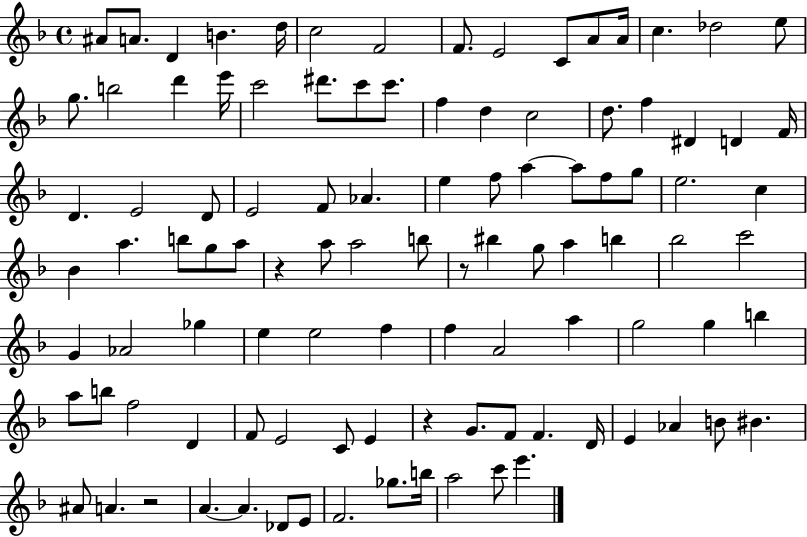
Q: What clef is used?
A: treble